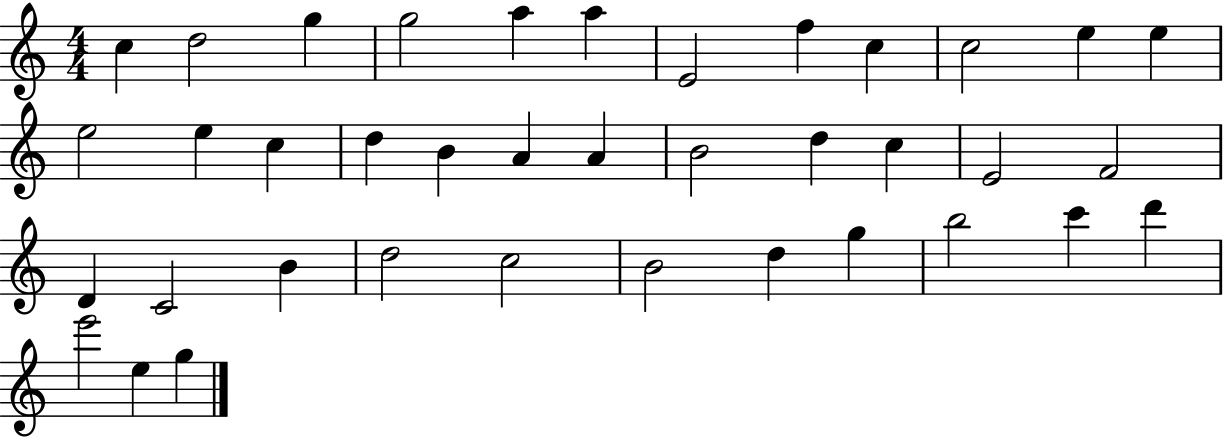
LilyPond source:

{
  \clef treble
  \numericTimeSignature
  \time 4/4
  \key c \major
  c''4 d''2 g''4 | g''2 a''4 a''4 | e'2 f''4 c''4 | c''2 e''4 e''4 | \break e''2 e''4 c''4 | d''4 b'4 a'4 a'4 | b'2 d''4 c''4 | e'2 f'2 | \break d'4 c'2 b'4 | d''2 c''2 | b'2 d''4 g''4 | b''2 c'''4 d'''4 | \break e'''2 e''4 g''4 | \bar "|."
}